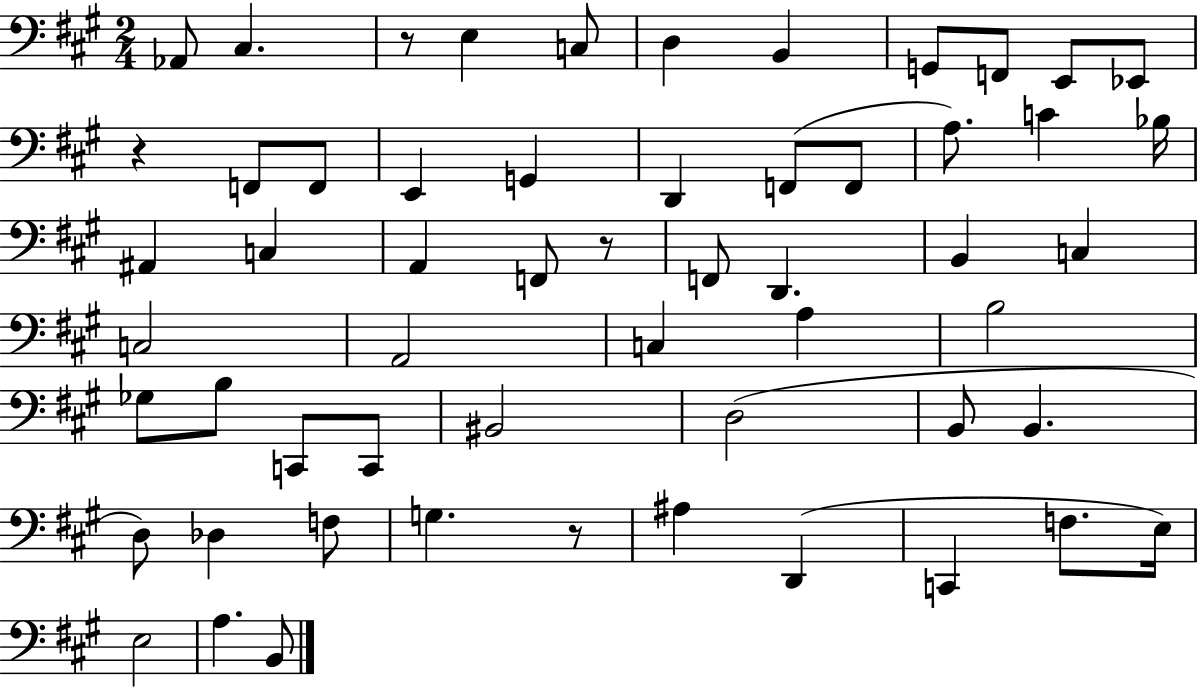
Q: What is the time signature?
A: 2/4